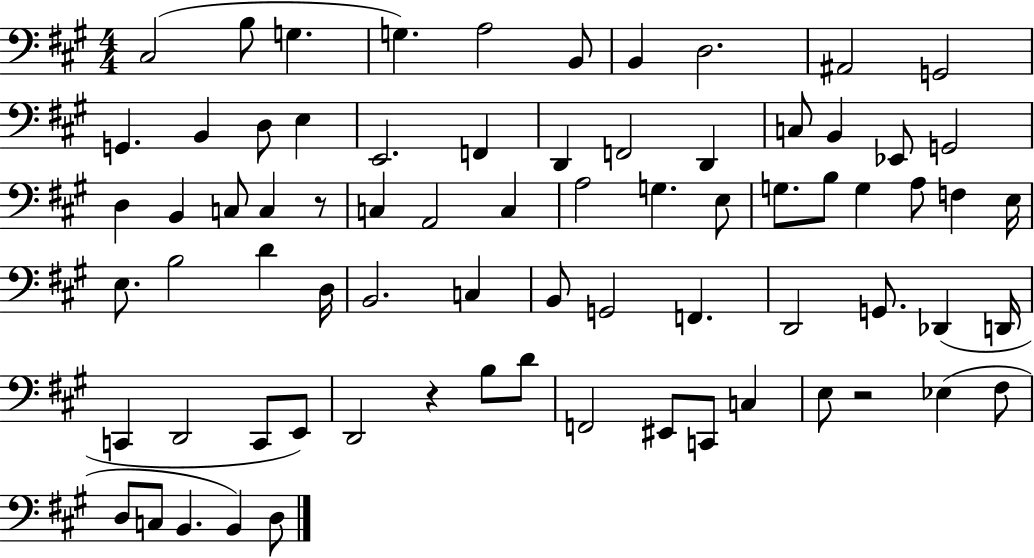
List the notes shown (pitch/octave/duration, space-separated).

C#3/h B3/e G3/q. G3/q. A3/h B2/e B2/q D3/h. A#2/h G2/h G2/q. B2/q D3/e E3/q E2/h. F2/q D2/q F2/h D2/q C3/e B2/q Eb2/e G2/h D3/q B2/q C3/e C3/q R/e C3/q A2/h C3/q A3/h G3/q. E3/e G3/e. B3/e G3/q A3/e F3/q E3/s E3/e. B3/h D4/q D3/s B2/h. C3/q B2/e G2/h F2/q. D2/h G2/e. Db2/q D2/s C2/q D2/h C2/e E2/e D2/h R/q B3/e D4/e F2/h E#2/e C2/e C3/q E3/e R/h Eb3/q F#3/e D3/e C3/e B2/q. B2/q D3/e